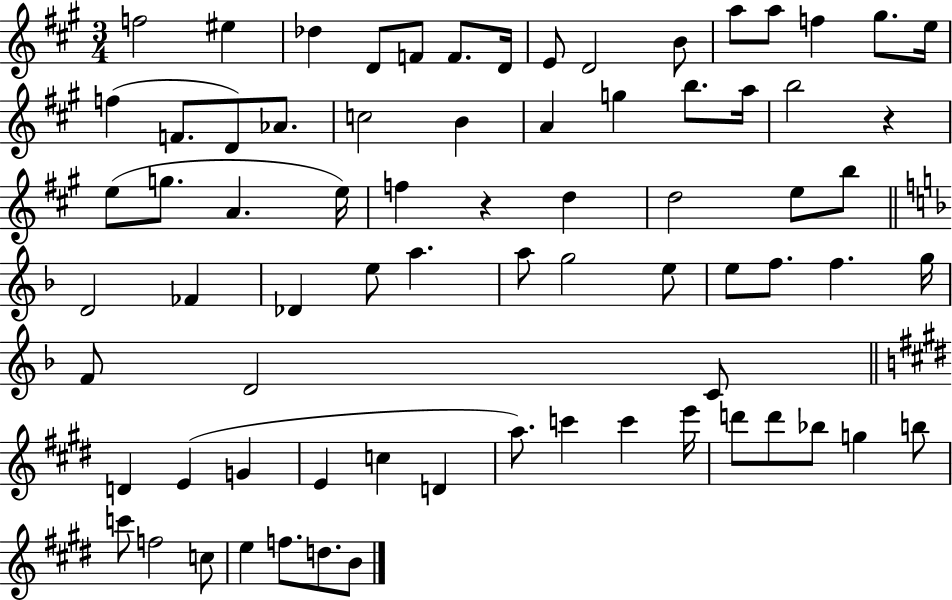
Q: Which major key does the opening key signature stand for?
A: A major